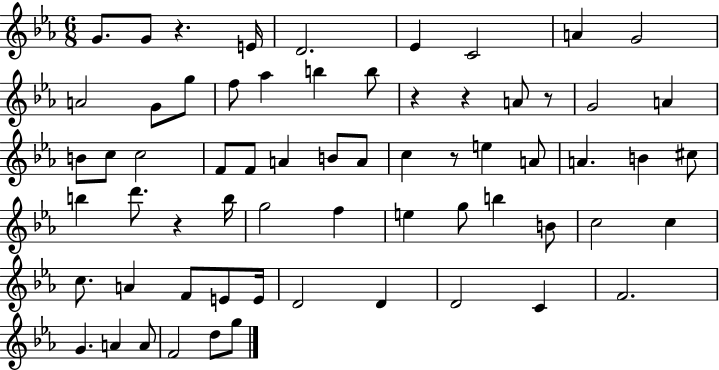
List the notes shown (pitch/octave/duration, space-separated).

G4/e. G4/e R/q. E4/s D4/h. Eb4/q C4/h A4/q G4/h A4/h G4/e G5/e F5/e Ab5/q B5/q B5/e R/q R/q A4/e R/e G4/h A4/q B4/e C5/e C5/h F4/e F4/e A4/q B4/e A4/e C5/q R/e E5/q A4/e A4/q. B4/q C#5/e B5/q D6/e. R/q B5/s G5/h F5/q E5/q G5/e B5/q B4/e C5/h C5/q C5/e. A4/q F4/e E4/e E4/s D4/h D4/q D4/h C4/q F4/h. G4/q. A4/q A4/e F4/h D5/e G5/e